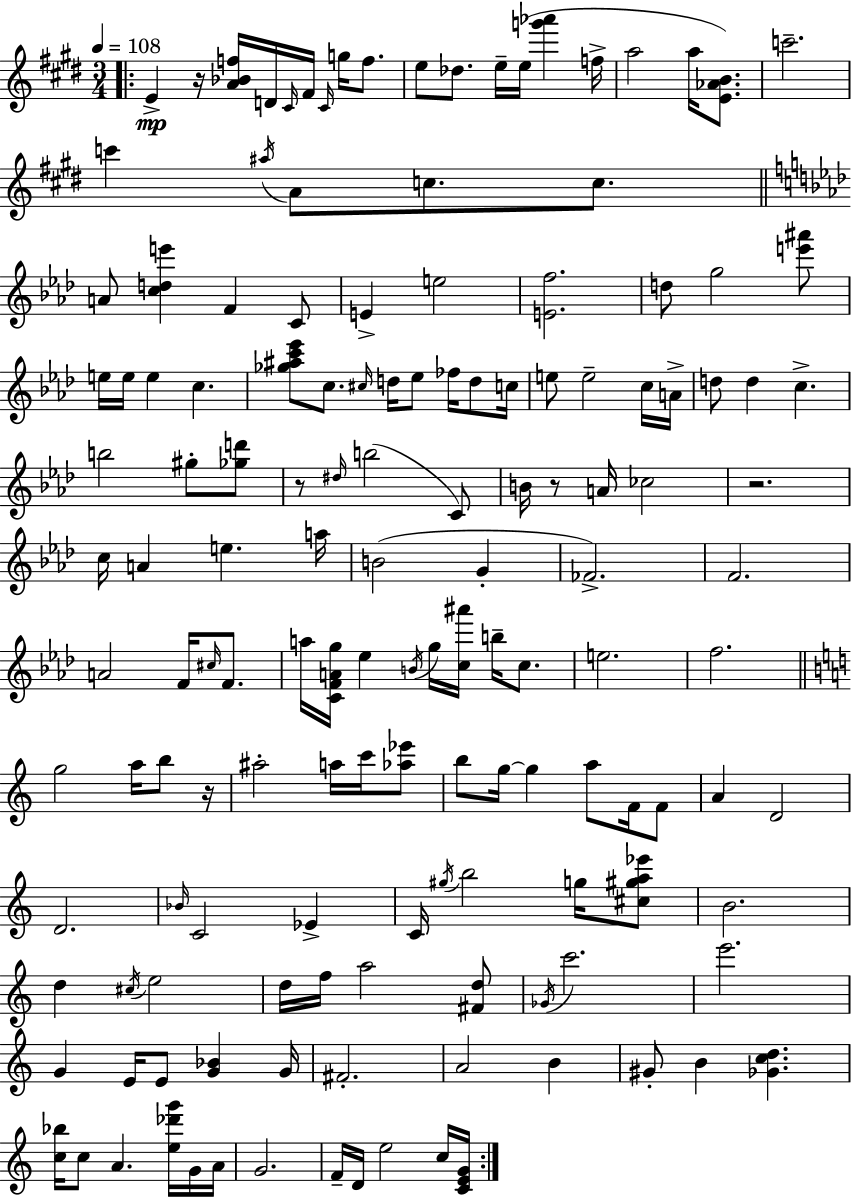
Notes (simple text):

E4/q R/s [A4,Bb4,F5]/s D4/s {C#4/s} F#4/s {C#4/s} G5/s F5/e. E5/e Db5/e. E5/s E5/s [G6,Ab6]/q F5/s A5/h A5/s [E4,Ab4,B4]/e. C6/h. C6/q {A#5/s} A4/e C5/e. C5/e. A4/e [C5,D5,E6]/q F4/q C4/e E4/q E5/h [E4,F5]/h. D5/e G5/h [E6,A#6]/e E5/s E5/s E5/q C5/q. [Gb5,A#5,C6,Eb6]/e C5/e. {C#5/s} D5/s Eb5/e Fb5/s D5/e C5/s E5/e E5/h C5/s A4/s D5/e D5/q C5/q. B5/h G#5/e [Gb5,D6]/e R/e {D#5/s} B5/h C4/e B4/s R/e A4/s Cb5/h R/h. C5/s A4/q E5/q. A5/s B4/h G4/q Fb4/h. F4/h. A4/h F4/s {C#5/s} F4/e. A5/s [C4,F4,A4,G5]/s Eb5/q {B4/s} G5/s [C5,A#6]/s B5/s C5/e. E5/h. F5/h. G5/h A5/s B5/e R/s A#5/h A5/s C6/s [Ab5,Eb6]/e B5/e G5/s G5/q A5/e F4/s F4/e A4/q D4/h D4/h. {Bb4/s} C4/h Eb4/q C4/s {G#5/s} B5/h G5/s [C#5,G#5,A5,Eb6]/e B4/h. D5/q {C#5/s} E5/h D5/s F5/s A5/h [F#4,D5]/e {Gb4/s} C6/h. E6/h. G4/q E4/s E4/e [G4,Bb4]/q G4/s F#4/h. A4/h B4/q G#4/e B4/q [Gb4,C5,D5]/q. [C5,Bb5]/s C5/e A4/q. [E5,Db6,G6]/s G4/s A4/s G4/h. F4/s D4/s E5/h C5/s [C4,E4,G4]/s